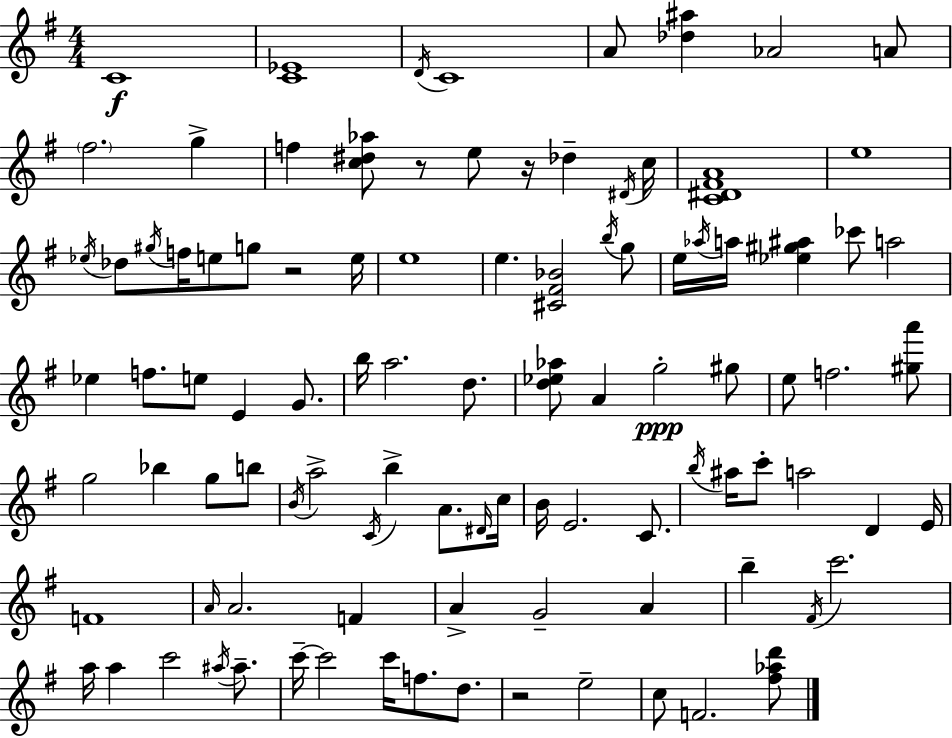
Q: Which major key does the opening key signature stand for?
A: G major